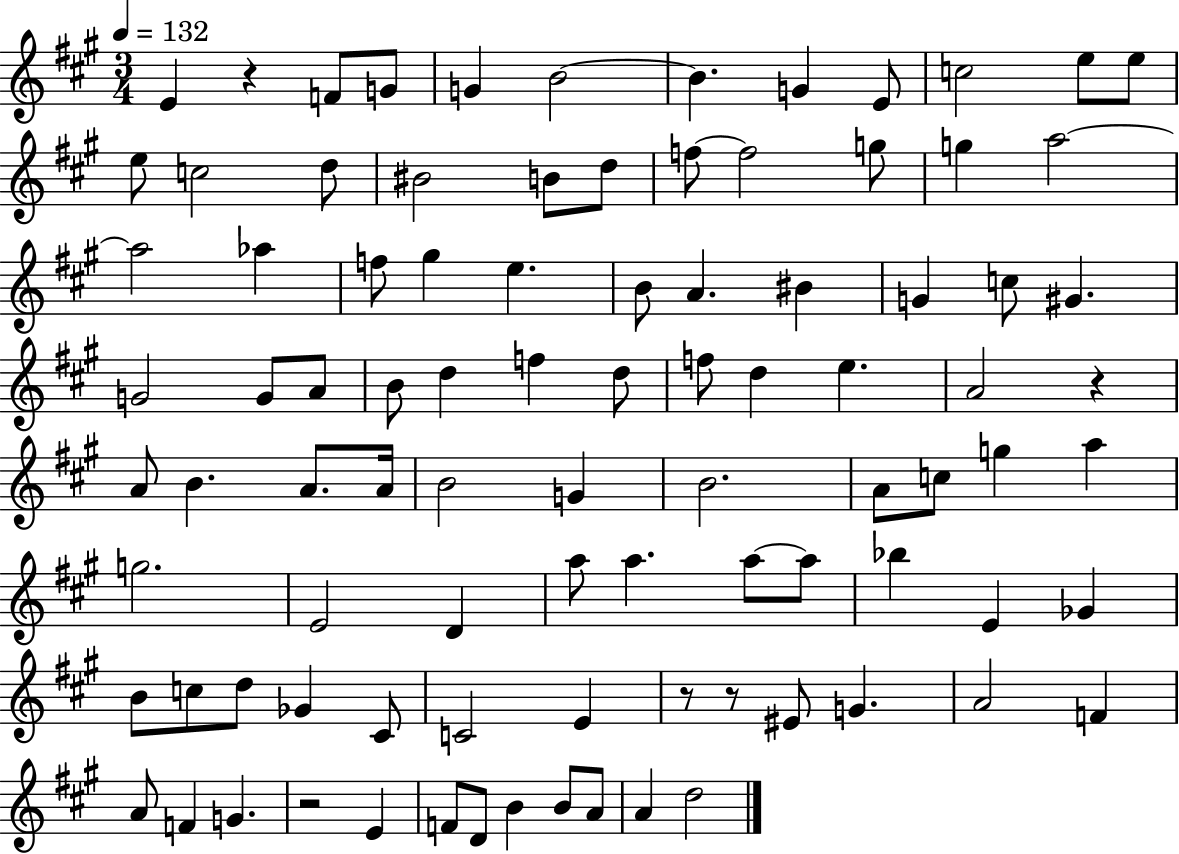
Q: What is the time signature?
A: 3/4